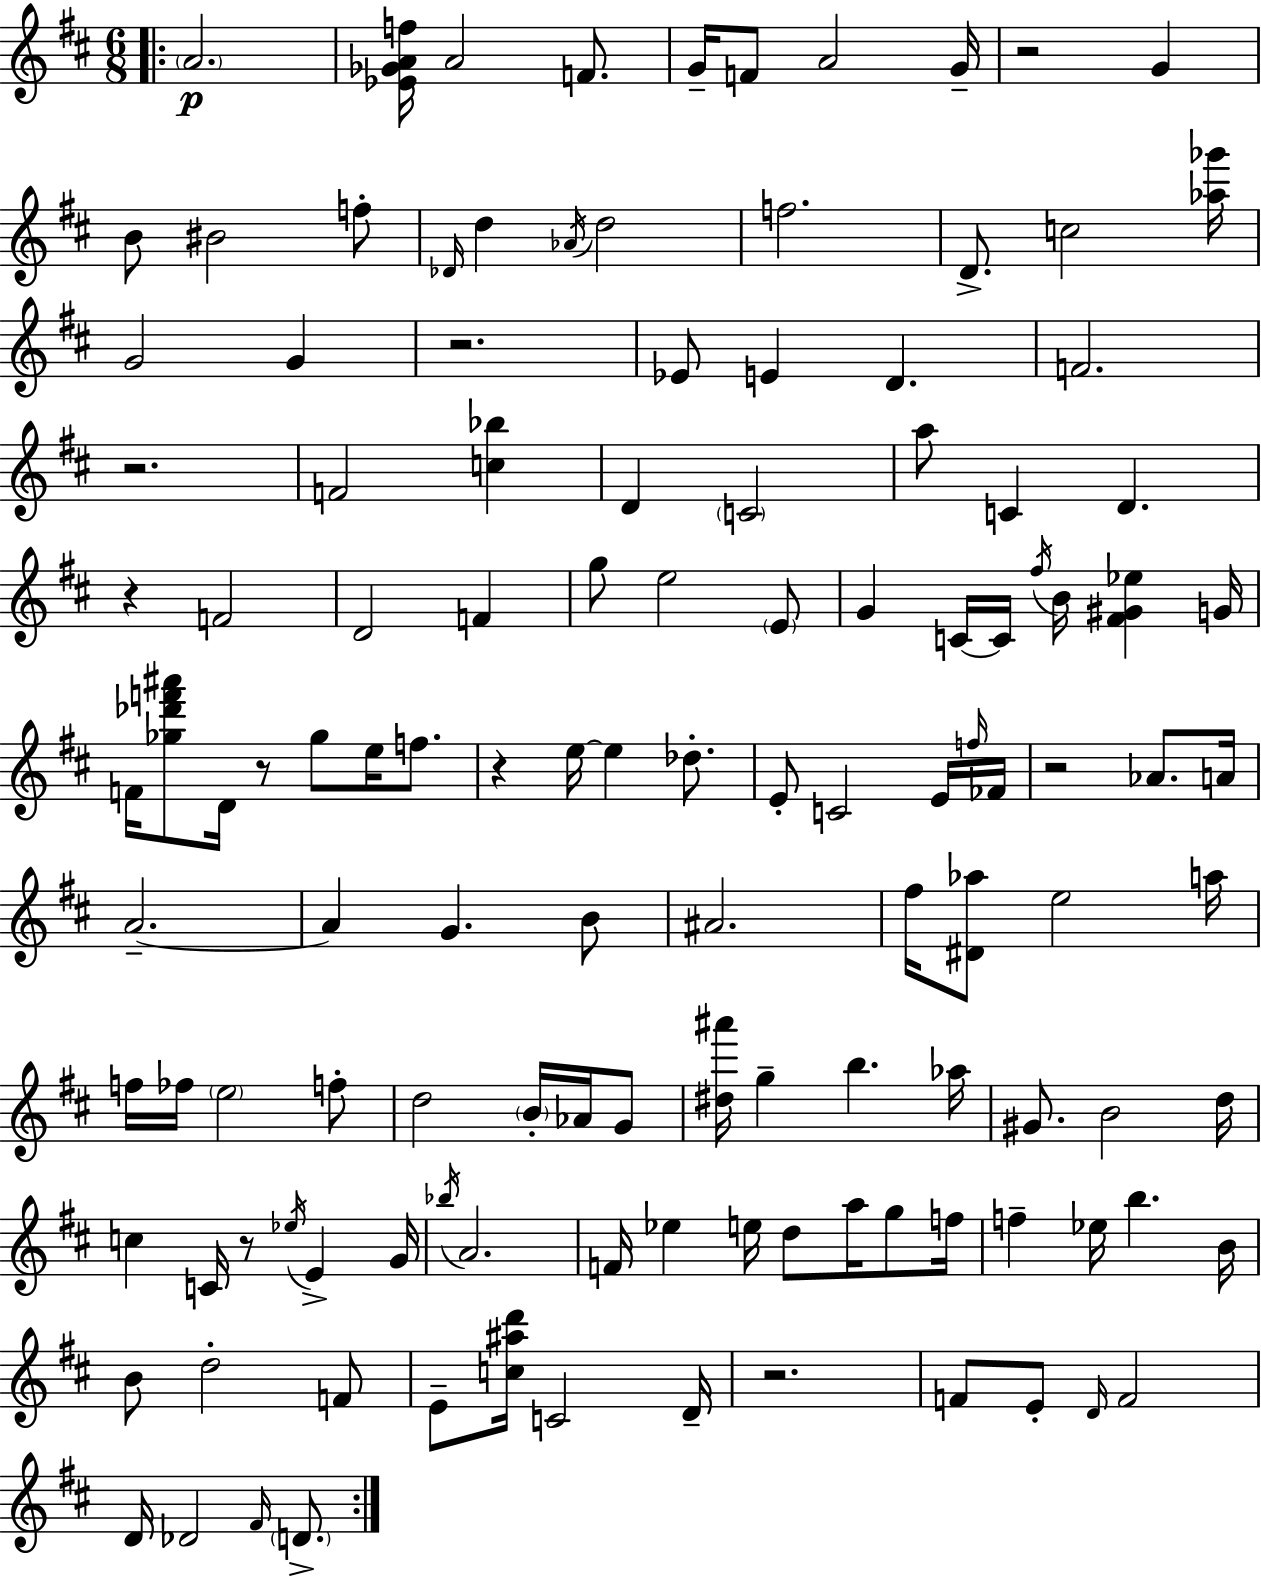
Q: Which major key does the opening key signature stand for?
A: D major